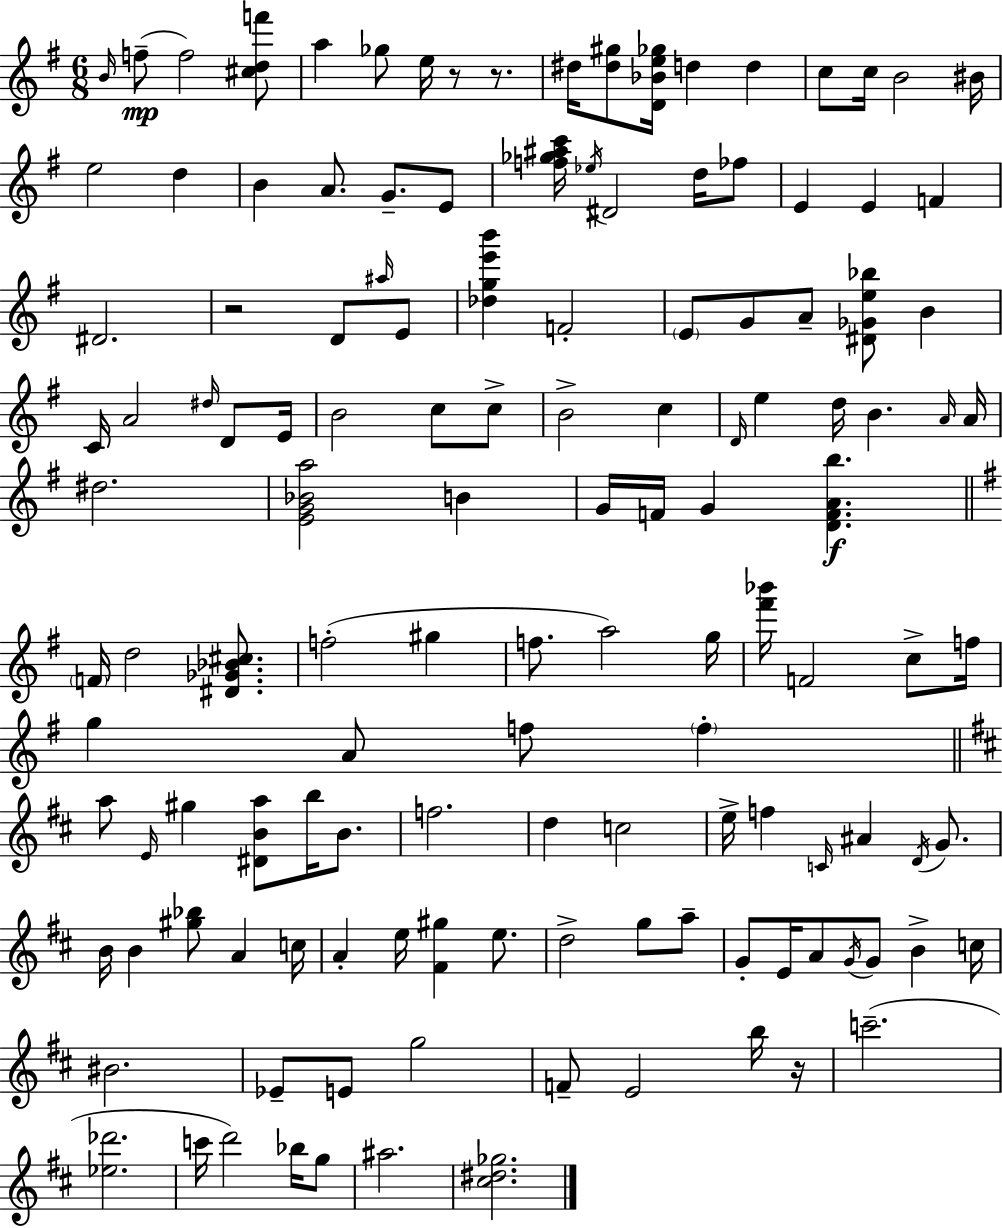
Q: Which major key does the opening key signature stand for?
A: G major